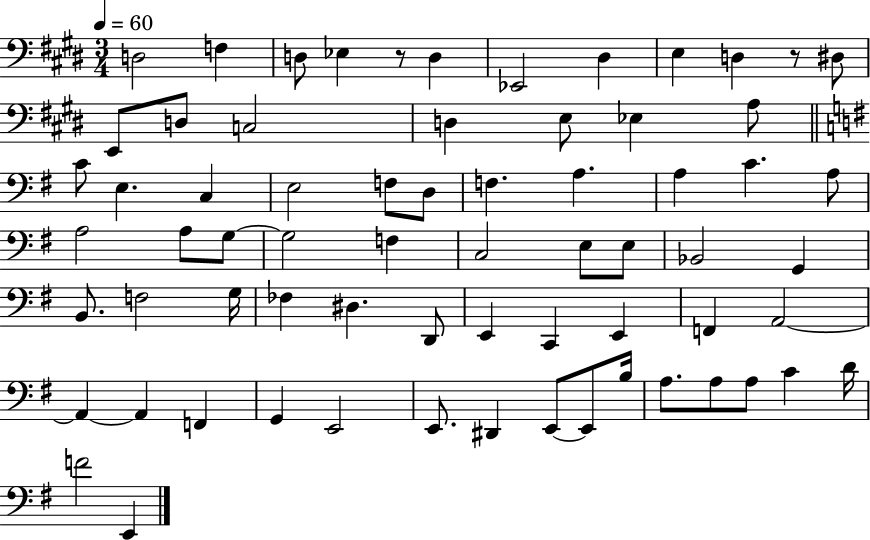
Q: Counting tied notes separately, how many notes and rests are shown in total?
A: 68